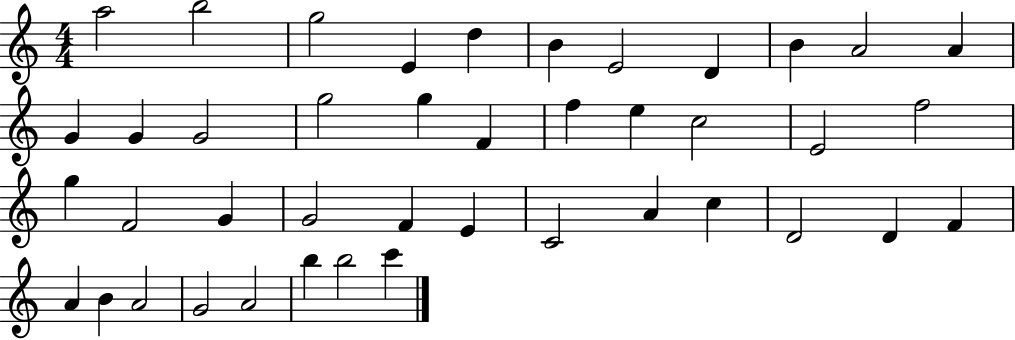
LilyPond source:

{
  \clef treble
  \numericTimeSignature
  \time 4/4
  \key c \major
  a''2 b''2 | g''2 e'4 d''4 | b'4 e'2 d'4 | b'4 a'2 a'4 | \break g'4 g'4 g'2 | g''2 g''4 f'4 | f''4 e''4 c''2 | e'2 f''2 | \break g''4 f'2 g'4 | g'2 f'4 e'4 | c'2 a'4 c''4 | d'2 d'4 f'4 | \break a'4 b'4 a'2 | g'2 a'2 | b''4 b''2 c'''4 | \bar "|."
}